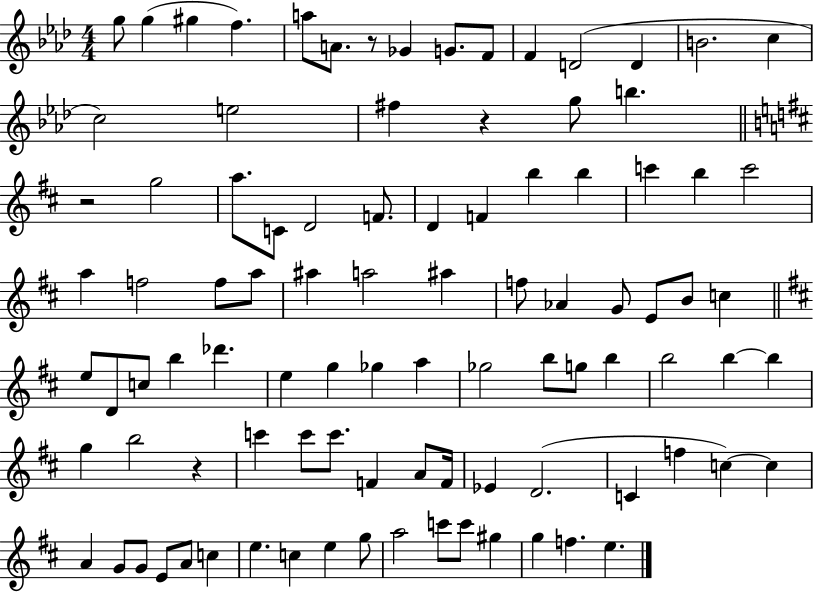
G5/e G5/q G#5/q F5/q. A5/e A4/e. R/e Gb4/q G4/e. F4/e F4/q D4/h D4/q B4/h. C5/q C5/h E5/h F#5/q R/q G5/e B5/q. R/h G5/h A5/e. C4/e D4/h F4/e. D4/q F4/q B5/q B5/q C6/q B5/q C6/h A5/q F5/h F5/e A5/e A#5/q A5/h A#5/q F5/e Ab4/q G4/e E4/e B4/e C5/q E5/e D4/e C5/e B5/q Db6/q. E5/q G5/q Gb5/q A5/q Gb5/h B5/e G5/e B5/q B5/h B5/q B5/q G5/q B5/h R/q C6/q C6/e C6/e. F4/q A4/e F4/s Eb4/q D4/h. C4/q F5/q C5/q C5/q A4/q G4/e G4/e E4/e A4/e C5/q E5/q. C5/q E5/q G5/e A5/h C6/e C6/e G#5/q G5/q F5/q. E5/q.